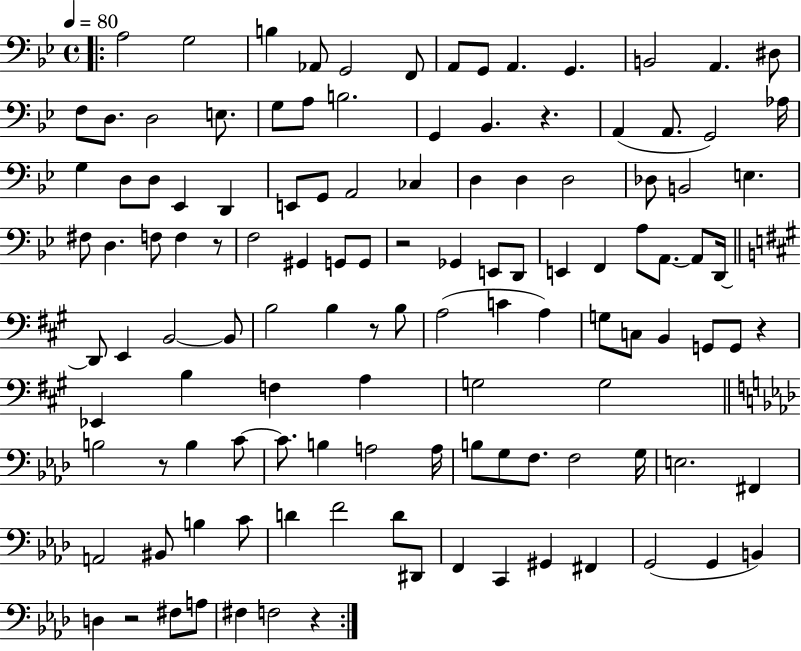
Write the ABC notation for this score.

X:1
T:
M:C
L:1/8
Q:1/4=80
K:Bb clef=bass
|: A,4 G,4 | =B,2 _A,, G,,4 F,, | A,, G,, A,,3 G,,3 | =B,,4 A,,3 ^D, |
F, D,3/2 D,4 =E,3/2 | G, A, =B,6 | G,,2 B,,3 z3 | (A,,2 A,,3/2 G,,4) _A,/2 |
G,2 D, D, E,,2 D,,2 | =E,, G,, A,,4 _C,2 | D,2 D,2 D,4 | _D, =B,,4 =E,3 |
^F, D,3 =F, =F,2 z | F,4 ^G,,2 =G,, =G,, | z4 _G,,2 =E,, D,, | =E,,2 F,,2 A, A,,3/2- A,, D,,/2- ||
K:A clef=bass
D,, E,,2 B,,4- B,, | B,4 B,2 z B, | (A,4 =C2 A,2) | =G, =C, B,,2 =G,, =G,, z2 |
_E,,2 B,2 =F,2 A,2 | =G,4 =G,4 ||
K:Ab clef=bass
=B,4 z =B,2 C- | C3/2 =B,2 =A,4 =A,/2 | =B, G, F,3/2 F,4 G,/2 | =E,6 ^F,,2 |
=A,,4 ^B,, =B,2 C | =D2 F4 =D ^D,, | F,,2 C,,2 ^G,,2 ^F,,2 | (G,,4 G,,2 =B,,2) |
=D,2 z4 ^F, =A, | ^F,2 =F,4 z2 :|